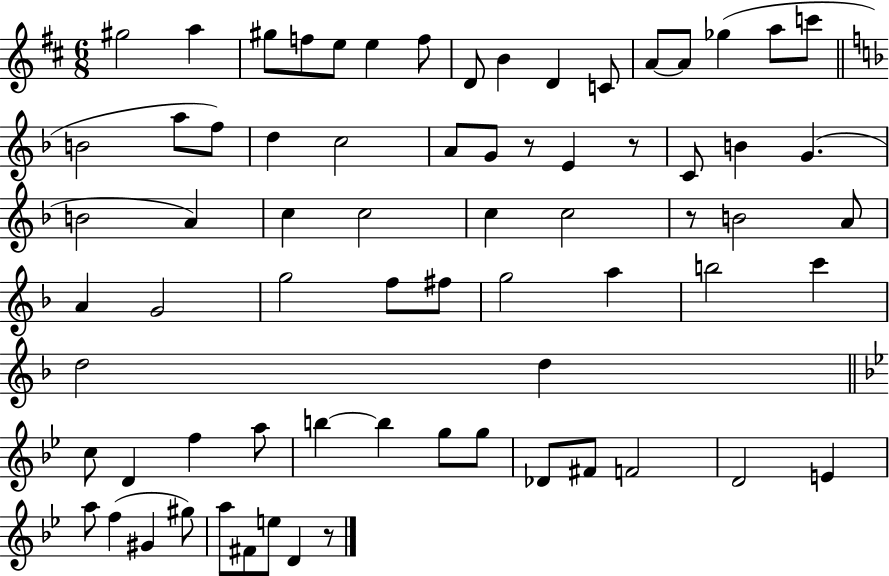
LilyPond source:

{
  \clef treble
  \numericTimeSignature
  \time 6/8
  \key d \major
  gis''2 a''4 | gis''8 f''8 e''8 e''4 f''8 | d'8 b'4 d'4 c'8 | a'8~ a'8 ges''4( a''8 c'''8 | \break \bar "||" \break \key f \major b'2 a''8 f''8) | d''4 c''2 | a'8 g'8 r8 e'4 r8 | c'8 b'4 g'4.( | \break b'2 a'4) | c''4 c''2 | c''4 c''2 | r8 b'2 a'8 | \break a'4 g'2 | g''2 f''8 fis''8 | g''2 a''4 | b''2 c'''4 | \break d''2 d''4 | \bar "||" \break \key bes \major c''8 d'4 f''4 a''8 | b''4~ b''4 g''8 g''8 | des'8 fis'8 f'2 | d'2 e'4 | \break a''8 f''4( gis'4 gis''8) | a''8 fis'8 e''8 d'4 r8 | \bar "|."
}